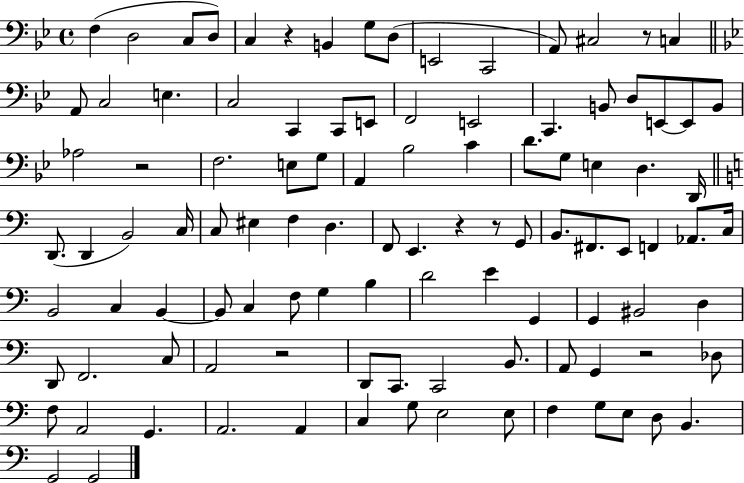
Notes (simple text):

F3/q D3/h C3/e D3/e C3/q R/q B2/q G3/e D3/e E2/h C2/h A2/e C#3/h R/e C3/q A2/e C3/h E3/q. C3/h C2/q C2/e E2/e F2/h E2/h C2/q. B2/e D3/e E2/e E2/e B2/e Ab3/h R/h F3/h. E3/e G3/e A2/q Bb3/h C4/q D4/e. G3/e E3/q D3/q. D2/s D2/e. D2/q B2/h C3/s C3/e E#3/q F3/q D3/q. F2/e E2/q. R/q R/e G2/e B2/e. F#2/e. E2/e F2/q Ab2/e. C3/s B2/h C3/q B2/q B2/e C3/q F3/e G3/q B3/q D4/h E4/q G2/q G2/q B#2/h D3/q D2/e F2/h. C3/e A2/h R/h D2/e C2/e. C2/h B2/e. A2/e G2/q R/h Db3/e F3/e A2/h G2/q. A2/h. A2/q C3/q G3/e E3/h E3/e F3/q G3/e E3/e D3/e B2/q. G2/h G2/h